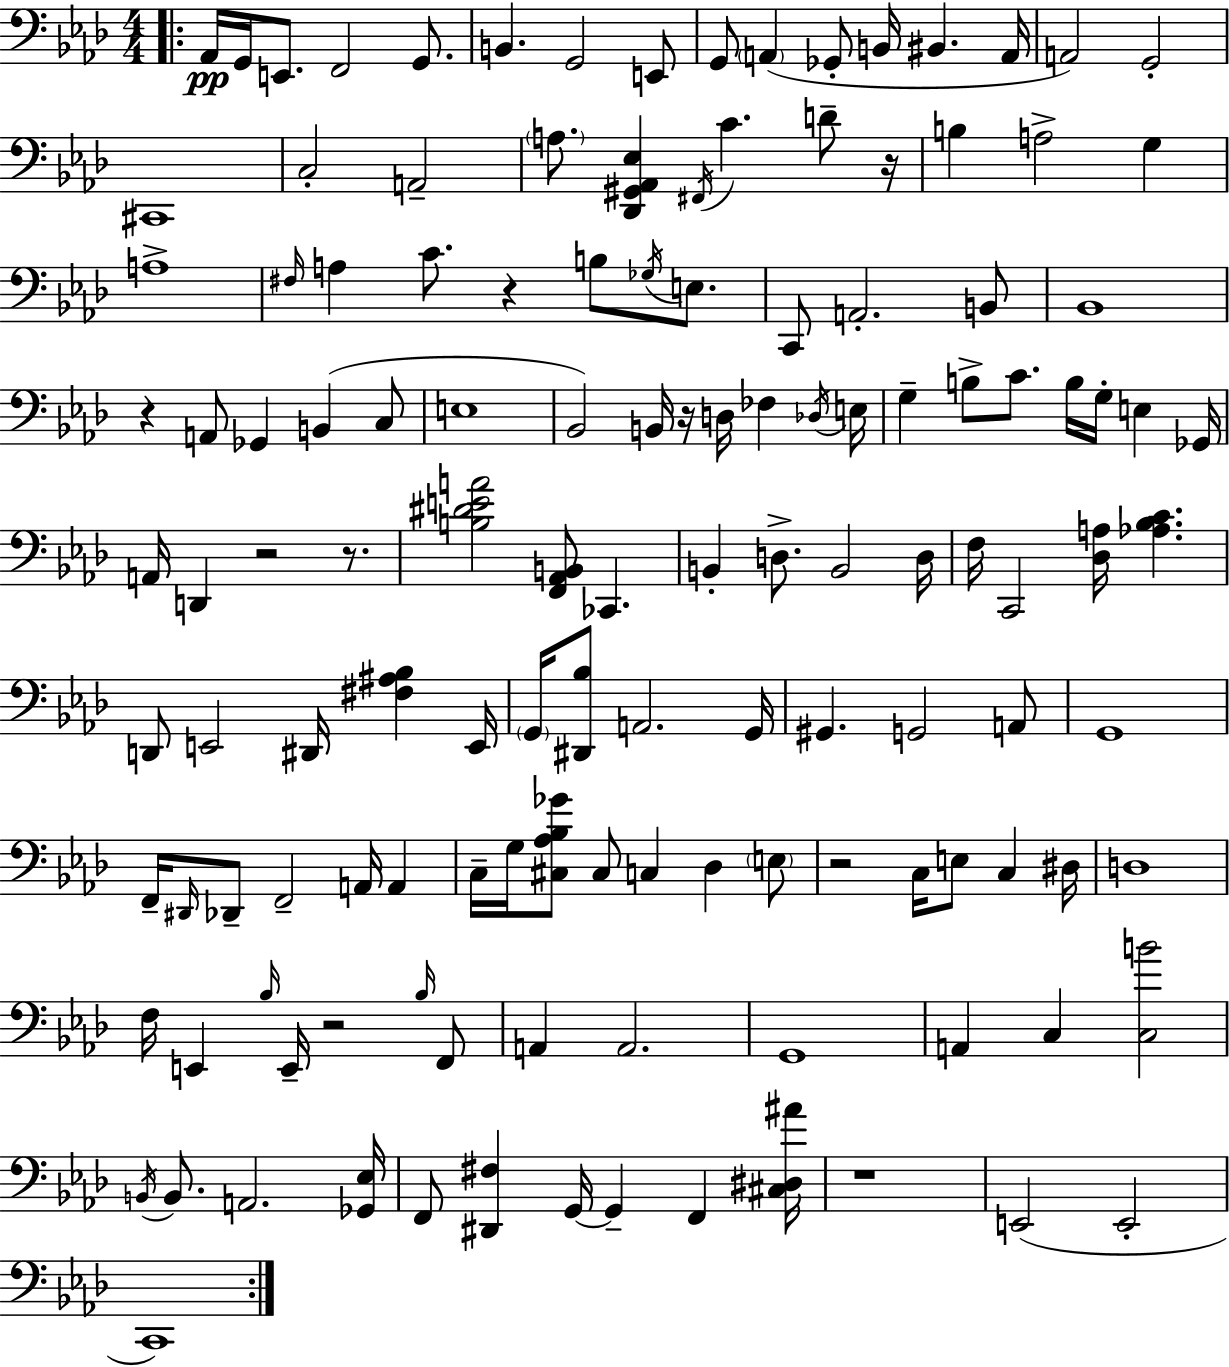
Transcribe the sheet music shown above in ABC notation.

X:1
T:
M:4/4
L:1/8
K:Ab clef=bass
|: !pp!A,,/2 G,,/2 =E,,3/2 F,,4 G,,3/2 | =B,,3 G,,4 =E,, | G,, (=A,,2 ._G,, =B,,/2 ^B,,3 =A,,/2 | =A,,4) .G,,4 |
^C,,8 | .C,4 !tenuto!=A,,4 | =A,3/2 [D,,^G,,_A,,E,]2 {/^F,,/2} C3 !tenuto!=D z/2 | =B,2 !accent!=A,4 G,2 |
!accent!=A,8 | {^F,/2} =A,2 C3/2 z2 =B, {/_G,/2} =E,3/2 | C,, .=A,,6 =B,, | B,,8 |
z2 =A,, _G,,2 (=B,,2 C, | =E,8 | B,,4) =B,,/2 z/2 =D,/2 _F,2 {/_D,/2} =E,/2 | !tenuto!G,2 !accent!=B, C3/2 =B,/2 .G,/2 =E,2 _G,,/2 |
=A,,/2 =D,,2 z4 z3/2 | [=B,^D=E=A]4 [F,,_A,,=B,,] _C,,3 | .=B,,2 !accent!=D,3/2 =B,,4 =D,/2 | F,/2 C,,4 [D,=A,]/2 [_A,B,C]3 |
=D,, =E,,4 ^D,,/2 [^F,^A,B,]2 =E,,/2 | G,,/2 [^D,,B,] =A,,6 G,,/2 | ^G,,3 =G,,4 =A,, | G,,8 |
!tenuto!F,,/2 {^D,,/2} !tenuto!_D,, !tenuto!F,,4 =A,,/2 =A,,2 | !tenuto!C,/2 G,/2 [^C,A,B,_G] ^C, =C,2 D,2 =E, | z4 C,/2 =E, C,2 ^D,/2 | =D,8 |
F,/2 =E,,2 {B,/2} !tenuto!=E,,/2 z4 {B,/2} F,, | =A,,2 =A,,6 | G,,8 | =A,,2 C,2 [C,=B]4 |
{/=B,,/2} =B,,3/2 =A,,6 [_G,,E,]/2 | F,, [^D,,^F,]2 G,,/2- !tenuto!G,,2 =F,,2 [^C,^D,^A]/2 | z8 | (=E,,4 .=E,,4 |
C,,8) :|